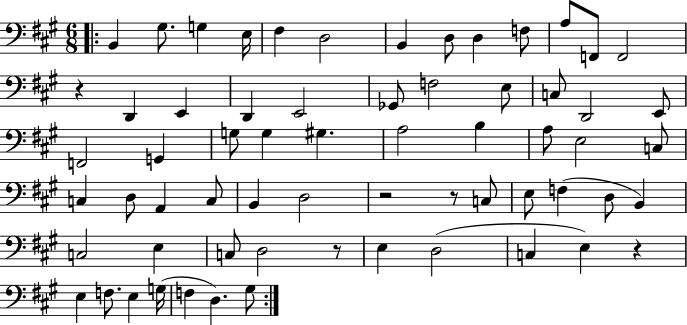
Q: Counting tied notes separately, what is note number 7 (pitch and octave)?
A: B2